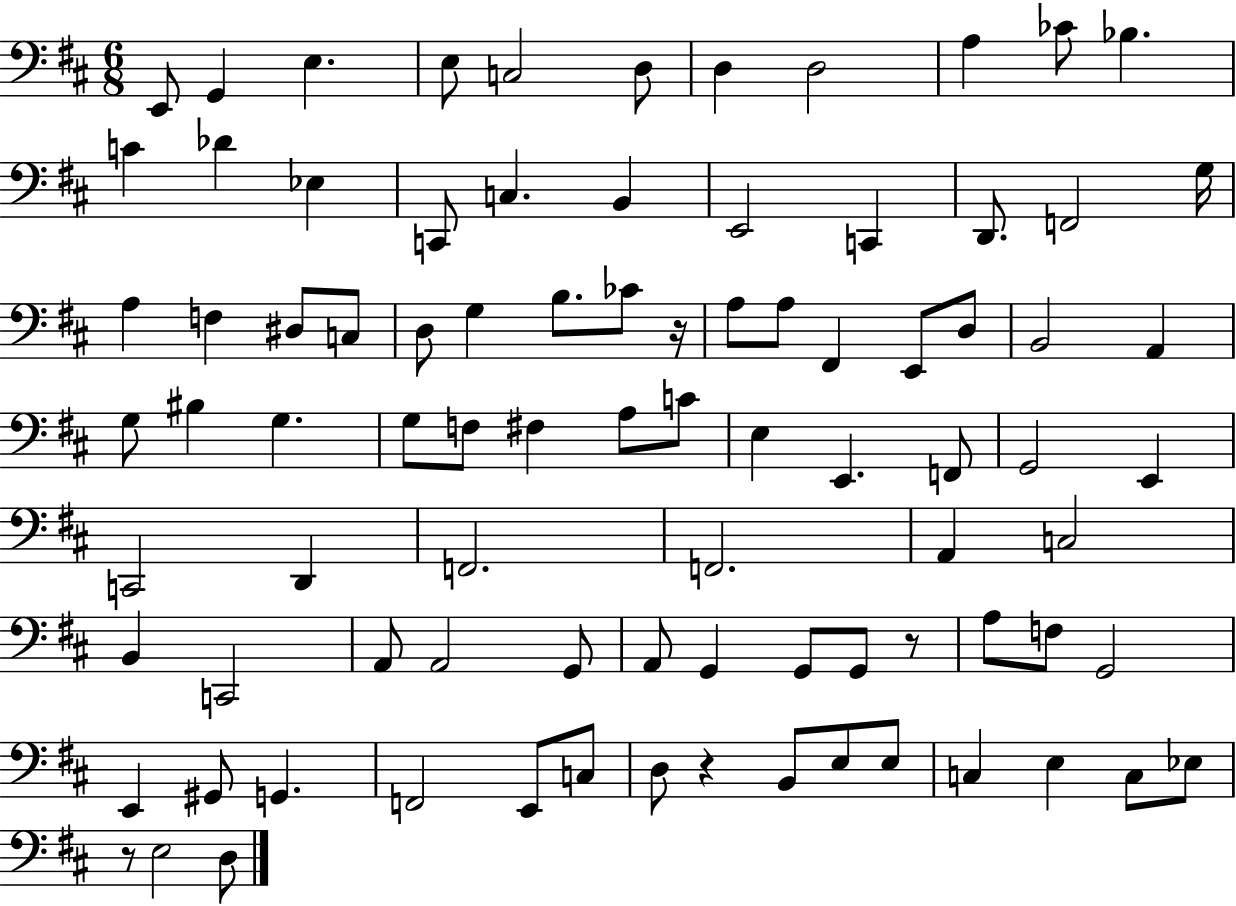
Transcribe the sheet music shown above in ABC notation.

X:1
T:
M:6/8
L:1/8
K:D clef=bass
E,, G,,2 E,3 | E, =C,4 D, | D,2 D,4 | A,2 _C _B,3 |
=C2 _D2 _E,2 | =C,, =C,3 B,,2 | E,,4 =C,,2 | D,,3/2 =F,,4 G,/2 |
A,2 =F,2 ^D, =C, | D, G,2 B,3/2 _C z/2 | A, A, F,,2 E,, D, | B,,4 A,,2 |
G, ^B,2 G,3 | G, =F, ^F,2 A, =C | E,2 E,,3 =F,, | G,,4 E,,2 |
=C,,4 D,,2 | =F,,6 | =F,,6 | A,,2 =C,4 |
B,,2 =C,,4 | A,, A,,4 G,, | A,, G,,2 G,, G,, z | A, =F, G,,4 |
E,,2 ^G,, =G,,3 | =F,,4 E,, =C, | D, z2 B,, E, E, | =C,2 E,2 =C, _E, |
z E,4 D, |]